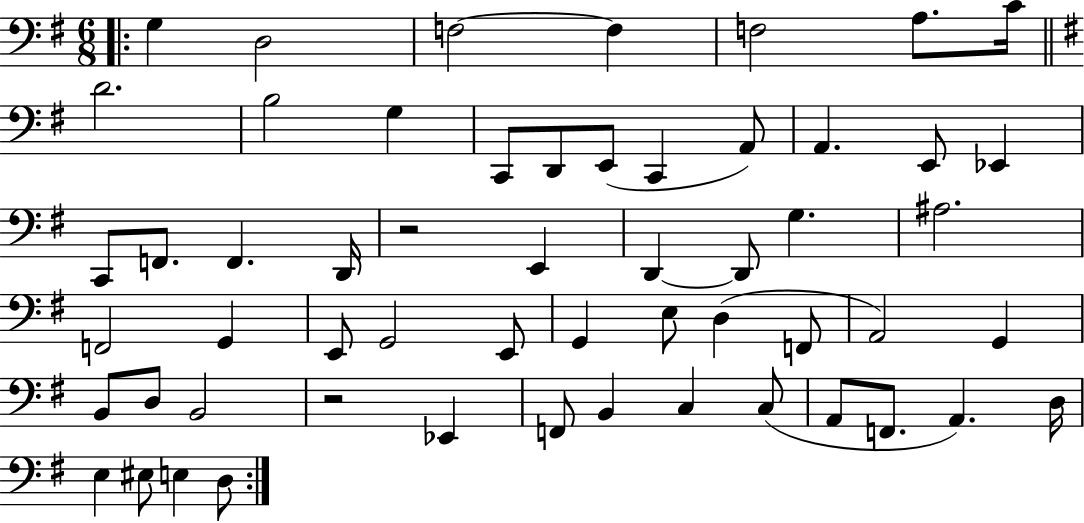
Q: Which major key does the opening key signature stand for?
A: G major